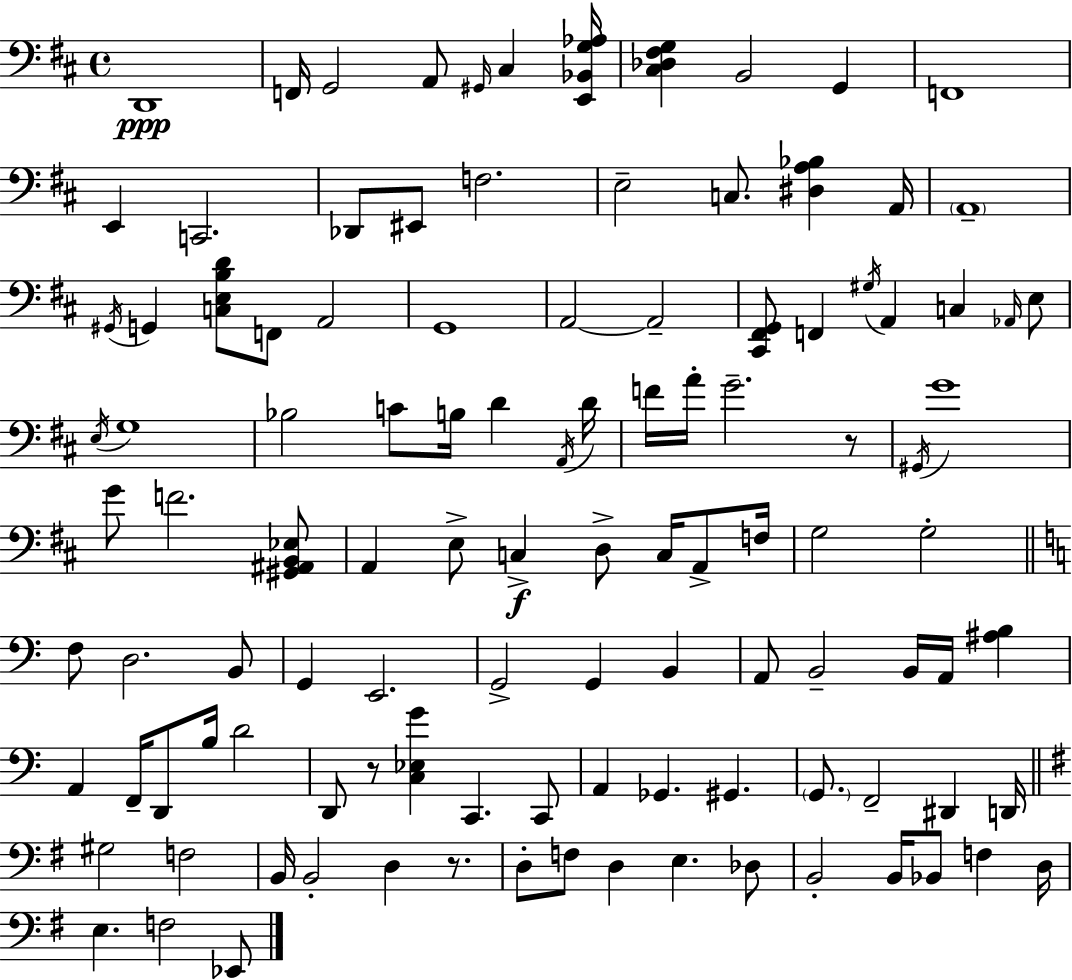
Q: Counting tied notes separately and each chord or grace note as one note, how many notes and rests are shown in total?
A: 111